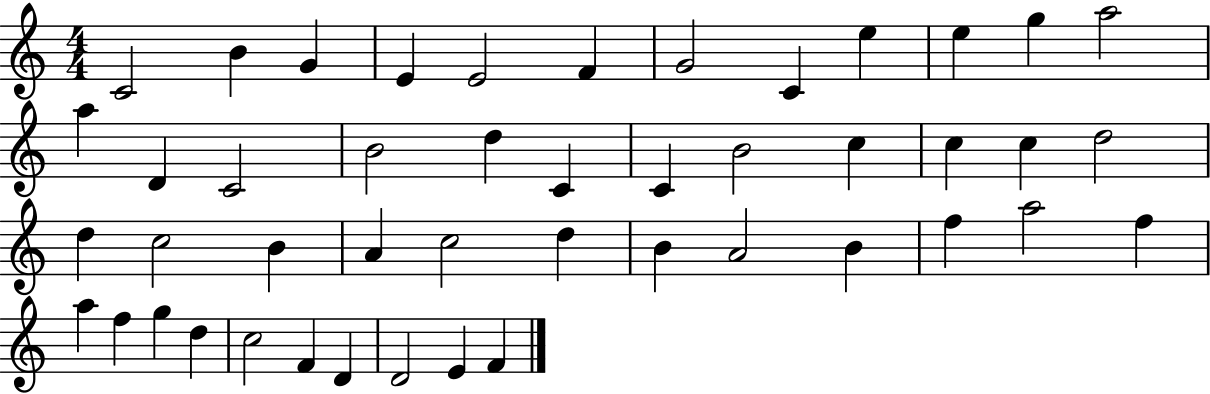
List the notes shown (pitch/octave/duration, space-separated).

C4/h B4/q G4/q E4/q E4/h F4/q G4/h C4/q E5/q E5/q G5/q A5/h A5/q D4/q C4/h B4/h D5/q C4/q C4/q B4/h C5/q C5/q C5/q D5/h D5/q C5/h B4/q A4/q C5/h D5/q B4/q A4/h B4/q F5/q A5/h F5/q A5/q F5/q G5/q D5/q C5/h F4/q D4/q D4/h E4/q F4/q